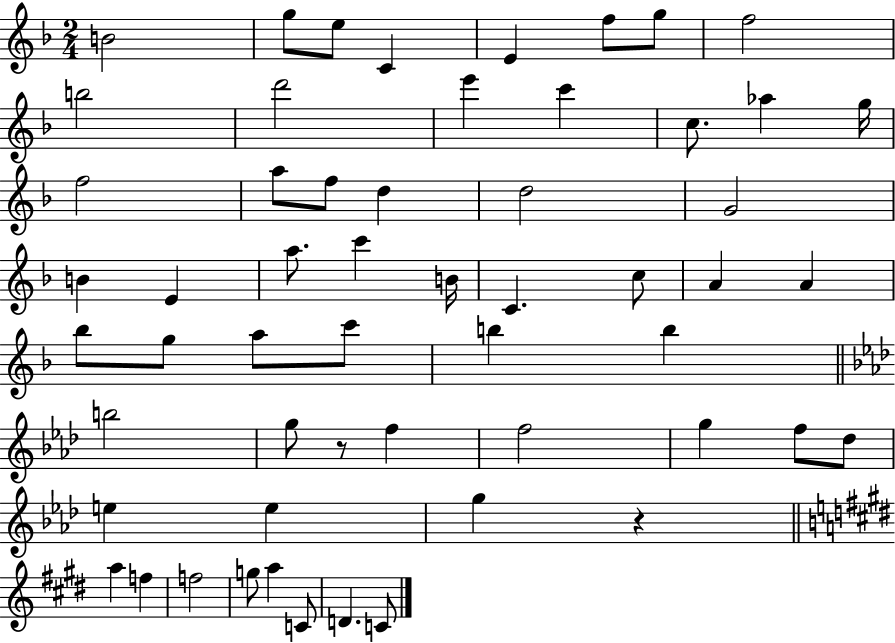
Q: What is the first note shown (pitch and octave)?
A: B4